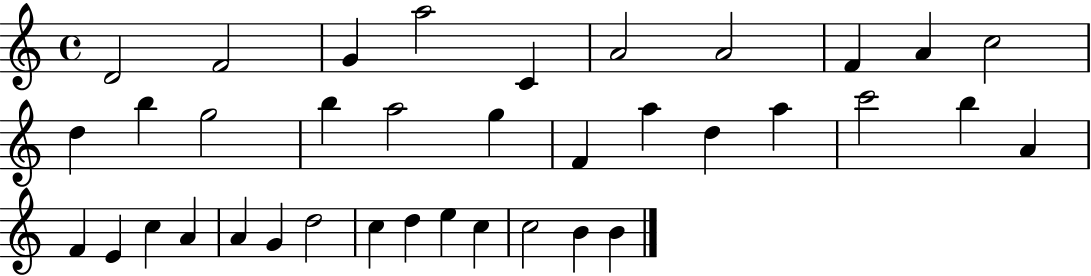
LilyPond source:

{
  \clef treble
  \time 4/4
  \defaultTimeSignature
  \key c \major
  d'2 f'2 | g'4 a''2 c'4 | a'2 a'2 | f'4 a'4 c''2 | \break d''4 b''4 g''2 | b''4 a''2 g''4 | f'4 a''4 d''4 a''4 | c'''2 b''4 a'4 | \break f'4 e'4 c''4 a'4 | a'4 g'4 d''2 | c''4 d''4 e''4 c''4 | c''2 b'4 b'4 | \break \bar "|."
}